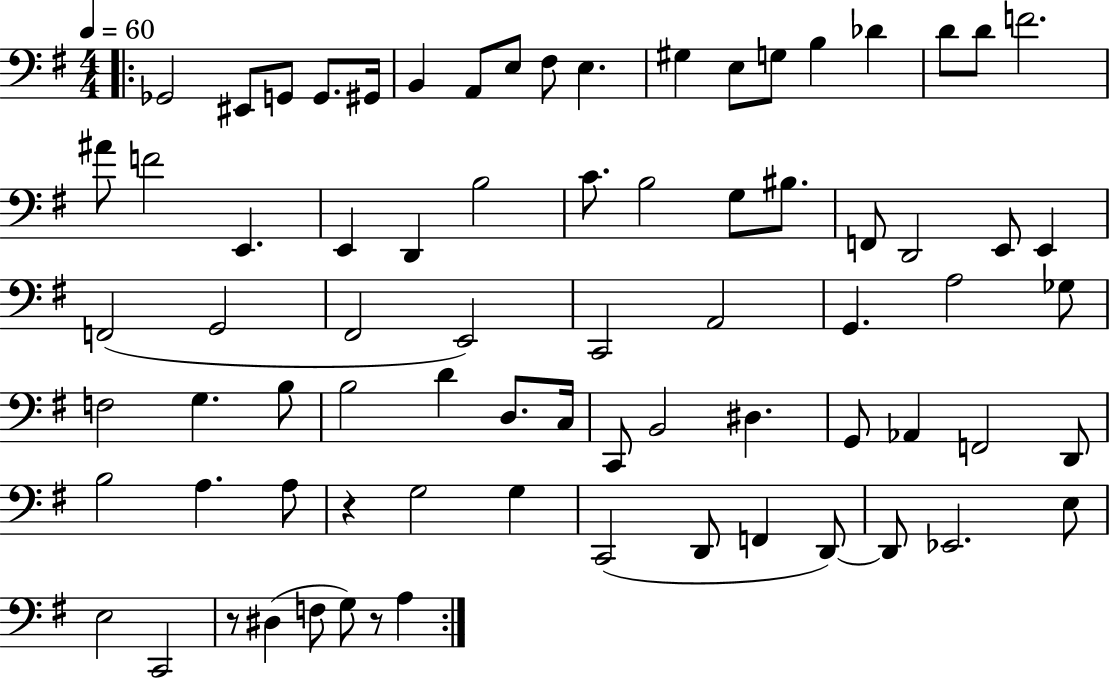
{
  \clef bass
  \numericTimeSignature
  \time 4/4
  \key g \major
  \tempo 4 = 60
  \repeat volta 2 { \bar ".|:" ges,2 eis,8 g,8 g,8. gis,16 | b,4 a,8 e8 fis8 e4. | gis4 e8 g8 b4 des'4 | d'8 d'8 f'2. | \break ais'8 f'2 e,4. | e,4 d,4 b2 | c'8. b2 g8 bis8. | f,8 d,2 e,8 e,4 | \break f,2( g,2 | fis,2 e,2) | c,2 a,2 | g,4. a2 ges8 | \break f2 g4. b8 | b2 d'4 d8. c16 | c,8 b,2 dis4. | g,8 aes,4 f,2 d,8 | \break b2 a4. a8 | r4 g2 g4 | c,2( d,8 f,4 d,8~) | d,8 ees,2. e8 | \break e2 c,2 | r8 dis4( f8 g8) r8 a4 | }
}